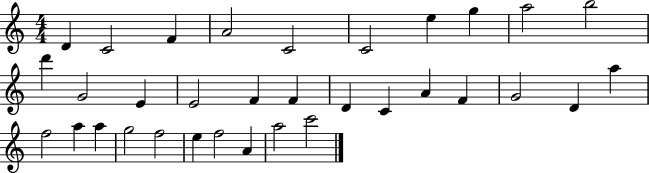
D4/q C4/h F4/q A4/h C4/h C4/h E5/q G5/q A5/h B5/h D6/q G4/h E4/q E4/h F4/q F4/q D4/q C4/q A4/q F4/q G4/h D4/q A5/q F5/h A5/q A5/q G5/h F5/h E5/q F5/h A4/q A5/h C6/h